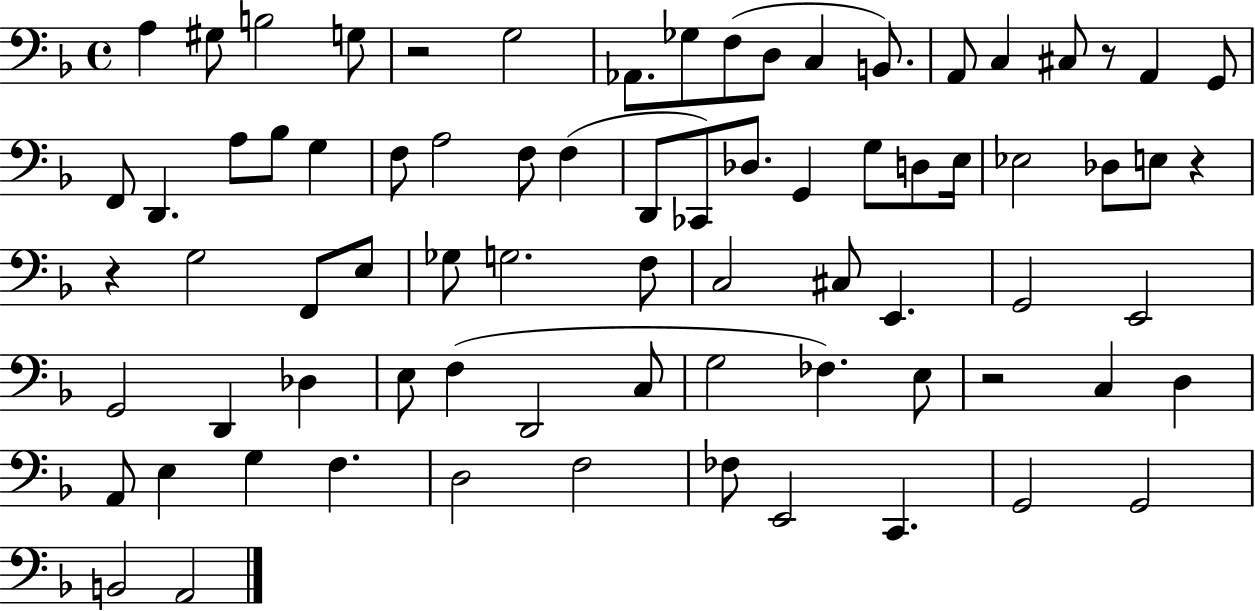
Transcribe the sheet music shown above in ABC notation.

X:1
T:
M:C
L:1/8
K:F clef=bass
A,2 ^G, =B,4 =G, | z4 G,4 | _A,,3/2 _G, (F, D, C,2 =B,,3/2) | A,, C,2 ^C, z A,,2 G,, |
F,, D,,3 A, B, G,2 | F, A,4 F, (F,2 | D,, _C,,) _D,3/2 G,,2 G, =D, E,/2 | _E,4 _D, =E, z2 |
z2 G,4 F,, E, | _G, =G,6 F, | C,4 ^C, E,,3 | G,,4 E,,4 |
G,,4 D,,2 _D,2 | E, (F,2 D,,4 C, | G,4 _F,3) E, | z4 C,2 D,2 |
A,, E,2 G,2 F,3 | D,4 F,4 | _F, E,,4 C,,3 | G,,4 G,,4 |
=B,,4 A,,4 |]